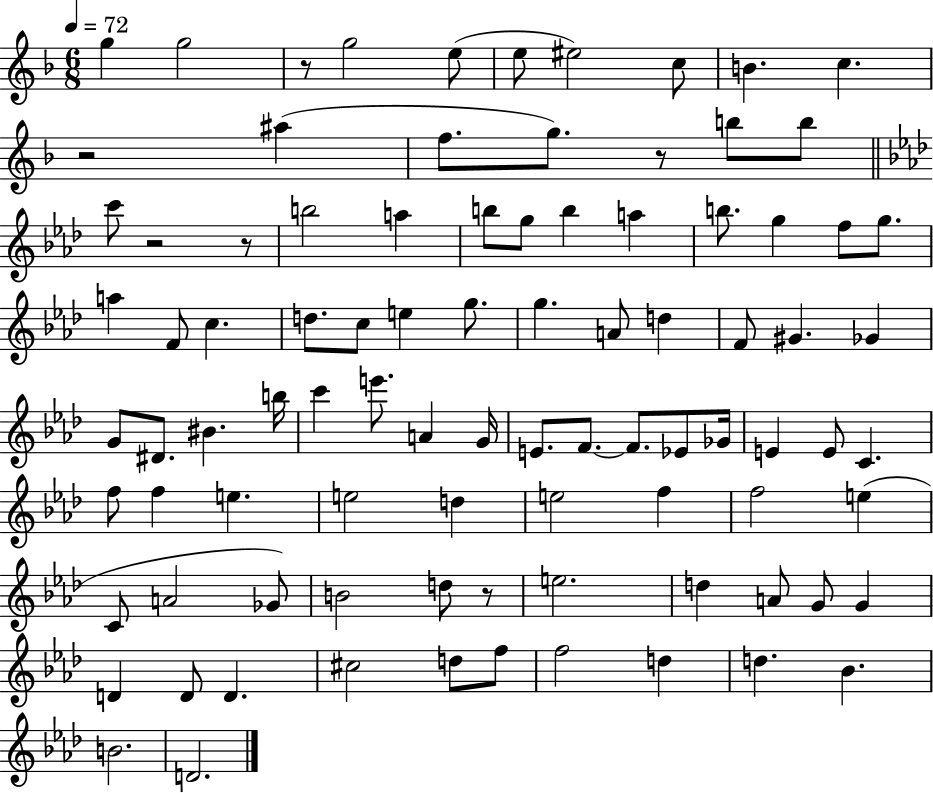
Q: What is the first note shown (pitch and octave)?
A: G5